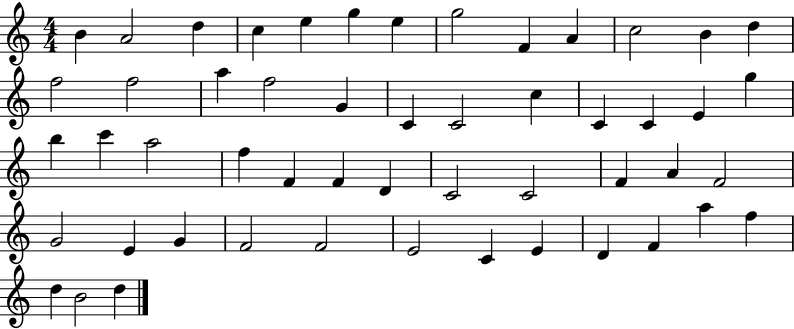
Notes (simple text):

B4/q A4/h D5/q C5/q E5/q G5/q E5/q G5/h F4/q A4/q C5/h B4/q D5/q F5/h F5/h A5/q F5/h G4/q C4/q C4/h C5/q C4/q C4/q E4/q G5/q B5/q C6/q A5/h F5/q F4/q F4/q D4/q C4/h C4/h F4/q A4/q F4/h G4/h E4/q G4/q F4/h F4/h E4/h C4/q E4/q D4/q F4/q A5/q F5/q D5/q B4/h D5/q